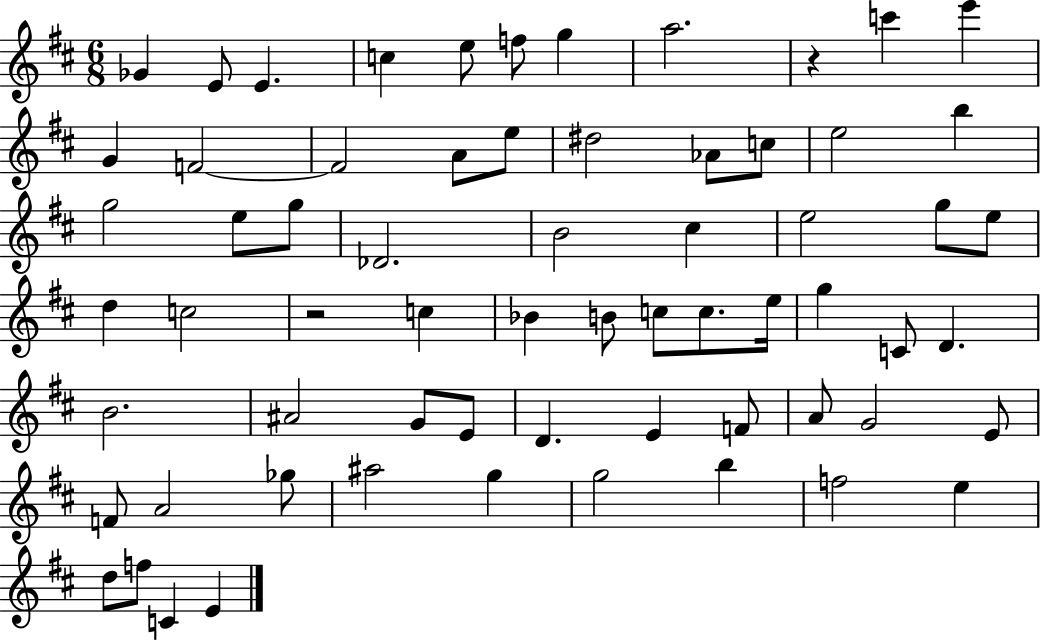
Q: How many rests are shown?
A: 2